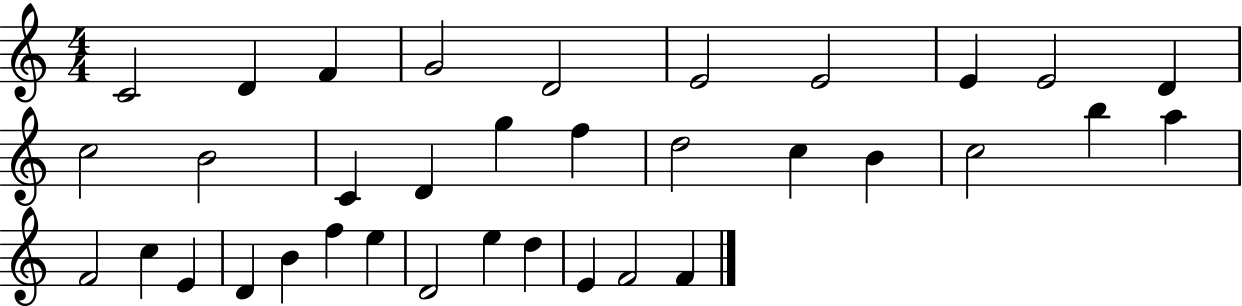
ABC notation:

X:1
T:
M:4/4
L:1/8
K:C
C4 D2 F2 | G4 D4 | E4 E4 | E2 E4 D2 |
c4 B4 | C2 D2 g2 f2 | d4 c2 B2 | c4 b2 a2 |
F4 c2 E2 | D2 B2 f2 e2 | D4 e2 d2 | E2 F4 F2 |]